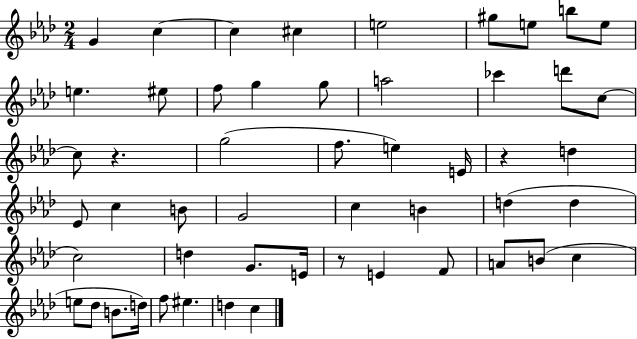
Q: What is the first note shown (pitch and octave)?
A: G4